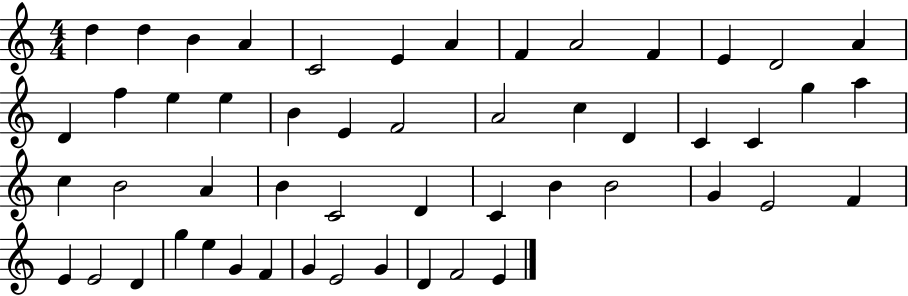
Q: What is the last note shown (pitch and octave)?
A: E4